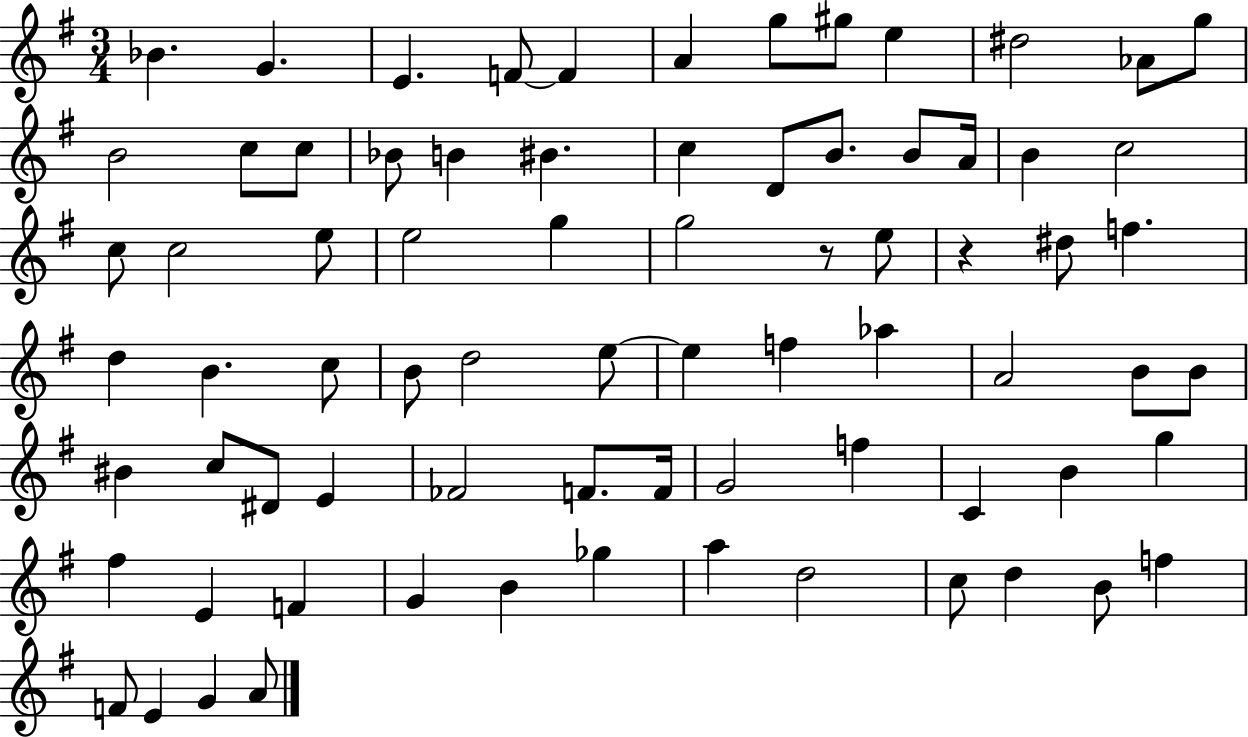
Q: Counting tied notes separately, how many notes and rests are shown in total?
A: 76